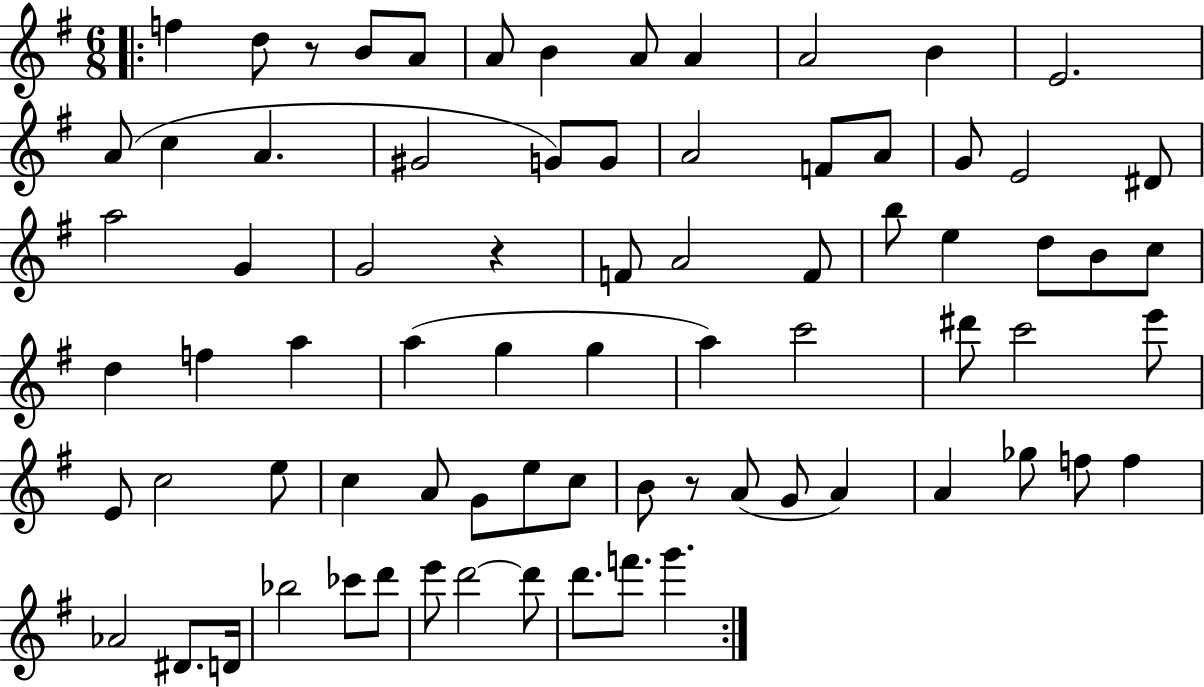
X:1
T:
M:6/8
L:1/8
K:G
|: =f2 d z B A | A B2 A A2 | A4 B2 | E6 |
(A c2 A3 | ^G4 =G) =G | A4 =F A | G E4 ^D |
a4 G2 | G4 z2 | =F A4 =F | b e2 d B c |
d2 =f2 a2 | (a2 g2 g2 | a2) c'4 | ^d' c'4 e' |
E c4 e | c2 A G e c | B z (A G A2) | A2 _g =f =f2 |
_A4 ^D3/2 =D/2 | _b4 _c' d' | e' d'4- d' | d'3/2 =f'3/2 g'3 :|